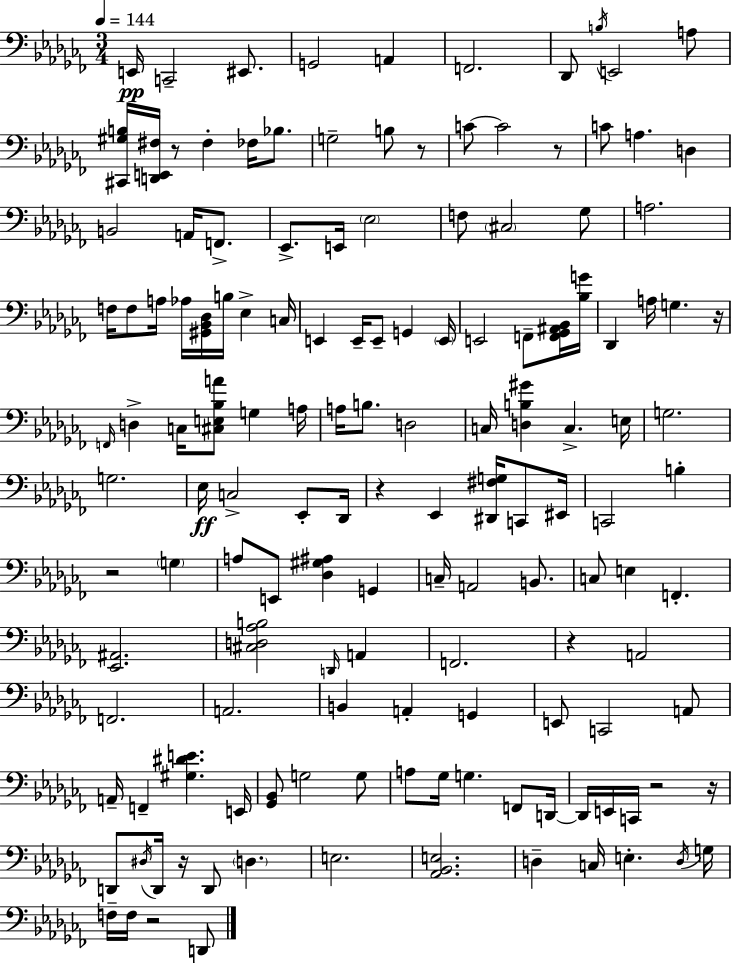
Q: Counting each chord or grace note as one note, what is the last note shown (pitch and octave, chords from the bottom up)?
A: D2